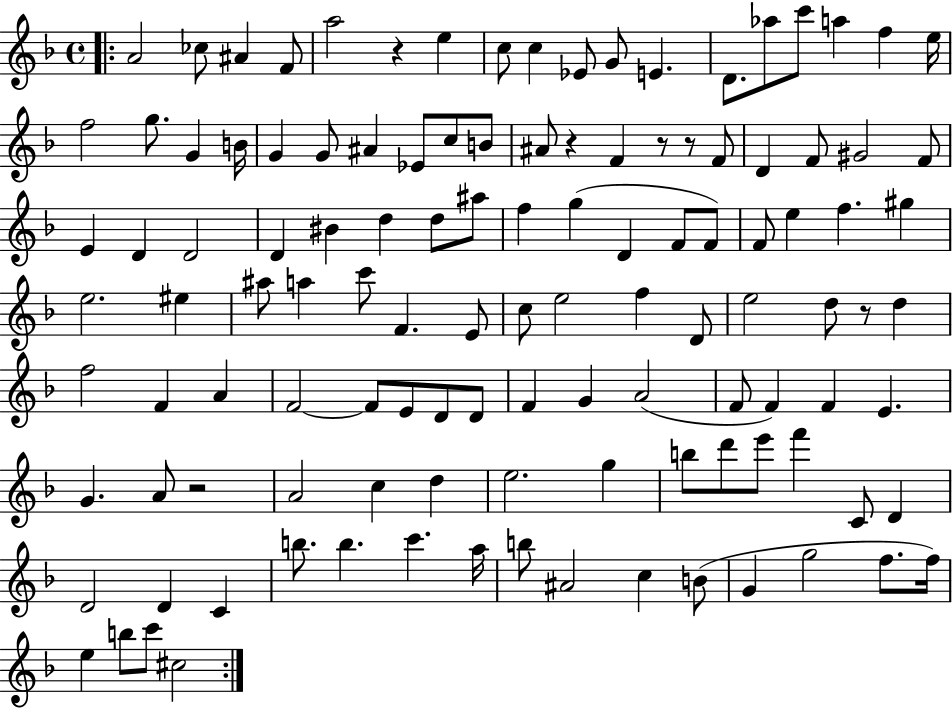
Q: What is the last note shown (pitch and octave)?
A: C#5